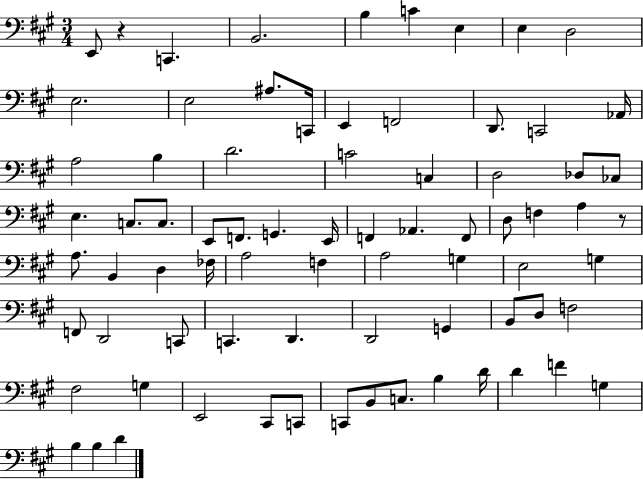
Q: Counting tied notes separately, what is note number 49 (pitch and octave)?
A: F2